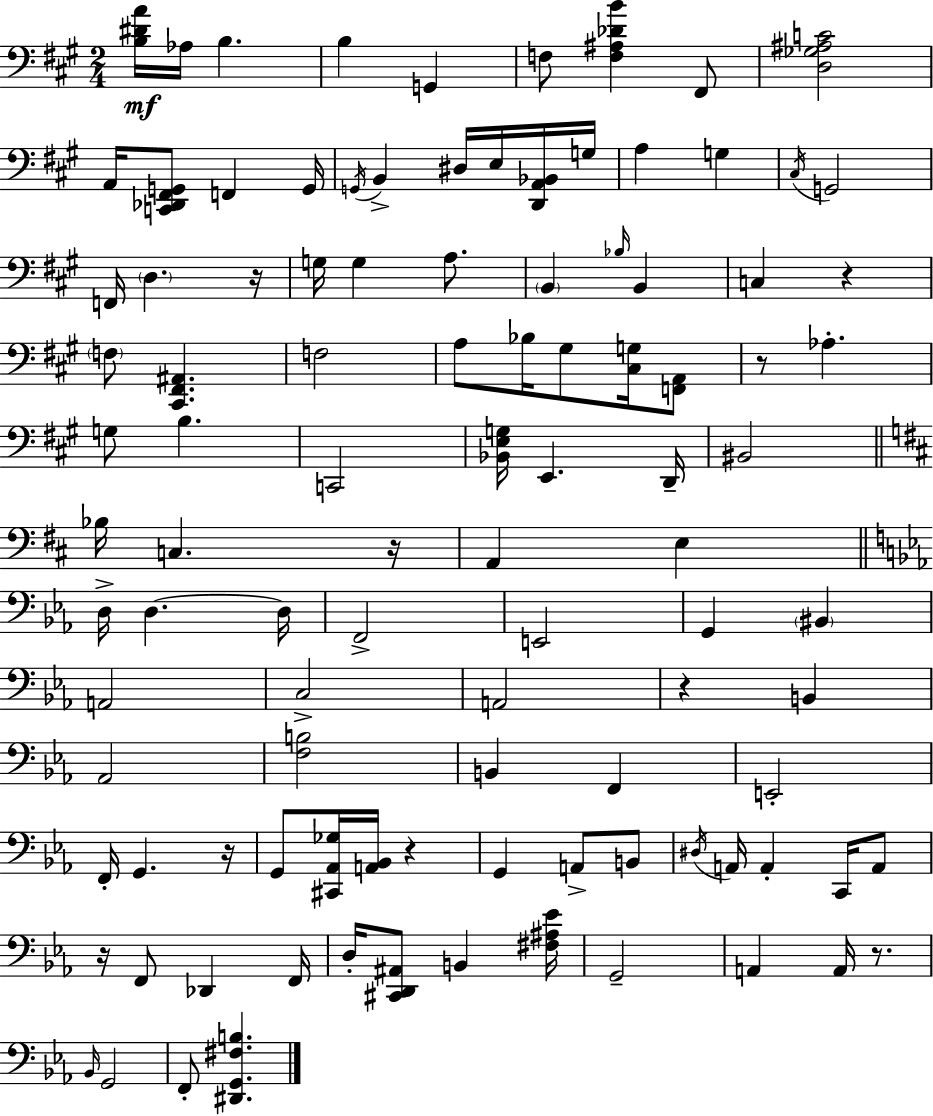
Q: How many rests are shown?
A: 9